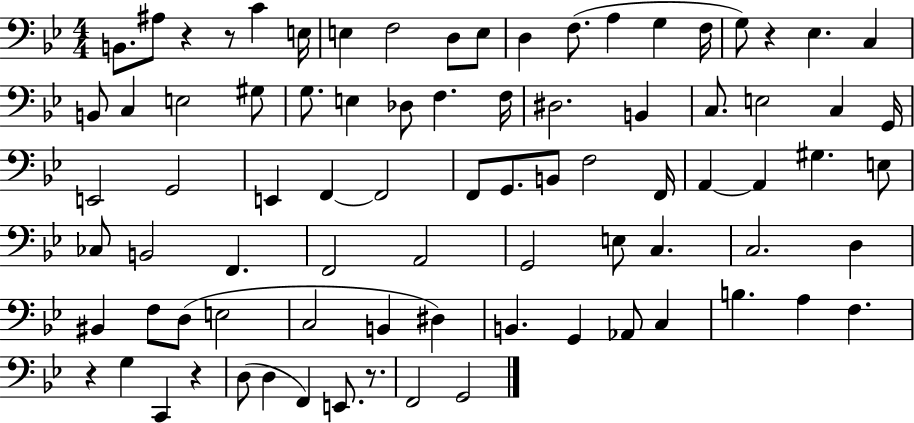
B2/e. A#3/e R/q R/e C4/q E3/s E3/q F3/h D3/e E3/e D3/q F3/e. A3/q G3/q F3/s G3/e R/q Eb3/q. C3/q B2/e C3/q E3/h G#3/e G3/e. E3/q Db3/e F3/q. F3/s D#3/h. B2/q C3/e. E3/h C3/q G2/s E2/h G2/h E2/q F2/q F2/h F2/e G2/e. B2/e F3/h F2/s A2/q A2/q G#3/q. E3/e Cb3/e B2/h F2/q. F2/h A2/h G2/h E3/e C3/q. C3/h. D3/q B#2/q F3/e D3/e E3/h C3/h B2/q D#3/q B2/q. G2/q Ab2/e C3/q B3/q. A3/q F3/q. R/q G3/q C2/q R/q D3/e D3/q F2/q E2/e. R/e. F2/h G2/h